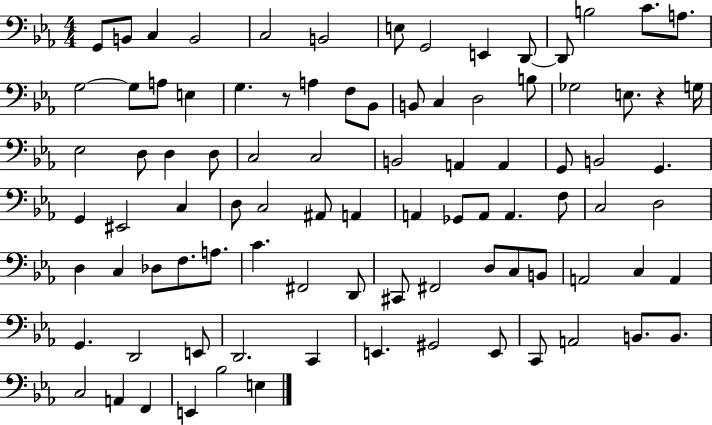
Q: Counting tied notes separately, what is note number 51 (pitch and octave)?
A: A2